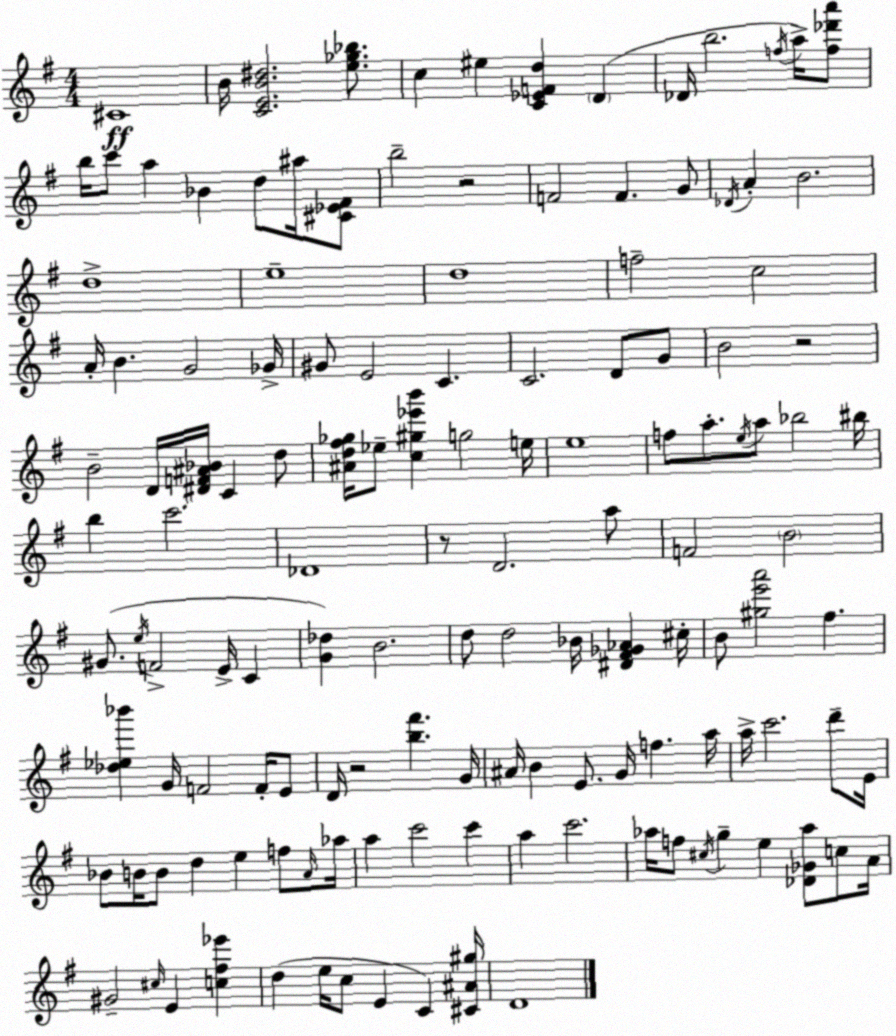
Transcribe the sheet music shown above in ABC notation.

X:1
T:
M:4/4
L:1/8
K:G
!ff!^C8 | B/2 [CEB^d]6 [e_g_b]3/2 | c2 ^e2 [C_E=Fd]2 (D2 | _D/2 b6 {/=f/2} !accent!a/2) [=f_d'a'] |
b/2 c' a2 _B2 d ^a/2 [^C_EF] | !tenuto!b4 z4 | =F4 =F3 G | {/_D/2} .A2 B6 |
!accent!d8 | !tenuto!e8 | d8 | !tenuto!=f4 c4 |
.A/2 B3 G4 !accent!_G/2 | ^G E4 C3 | C6 D G | B4 z4 |
!tenuto!B4 D/2 [^D=F^A_B]/2 C2 =d | [^Adf_g]/2 !tenuto!_e [c^g_e'b']2 =g4 =e/2 | e8 | =f .a3/2 {/e/2} a _b4 ^b/2 |
b2 c'6 | _D8 | z D6 a | =F4 B4 |
(^G3/2 {/e/2} !accent!=F4 !accent!E/2 C2 | [G_d]2) B6 | d d4 _B/2 [^DF_G_A]2 .^c/2 | B [^ge'a']4 f3 |
[_d_e_b']2 G/2 =F4 .=F/2 =E | D/2 z4 [bf']3 G/2 | ^A/2 B2 E3/2 G/2 =f3 =a/2 | !accent!a/2 c'6 !tenuto!d' E/2 |
_B =B/2 =B d2 e2 =f {A/2} _a/2 | a2 c'4 c'2 | a2 c'6 | _a/2 =f {/^c/2} !tenuto!g2 e2 [_D_G_a] =c =A/2 |
!tenuto!^G4 {^c/2} E2 [=cf_e']2 | (d2 e/2 c E2 C2) [^C^A^g]/2 | D8 |]